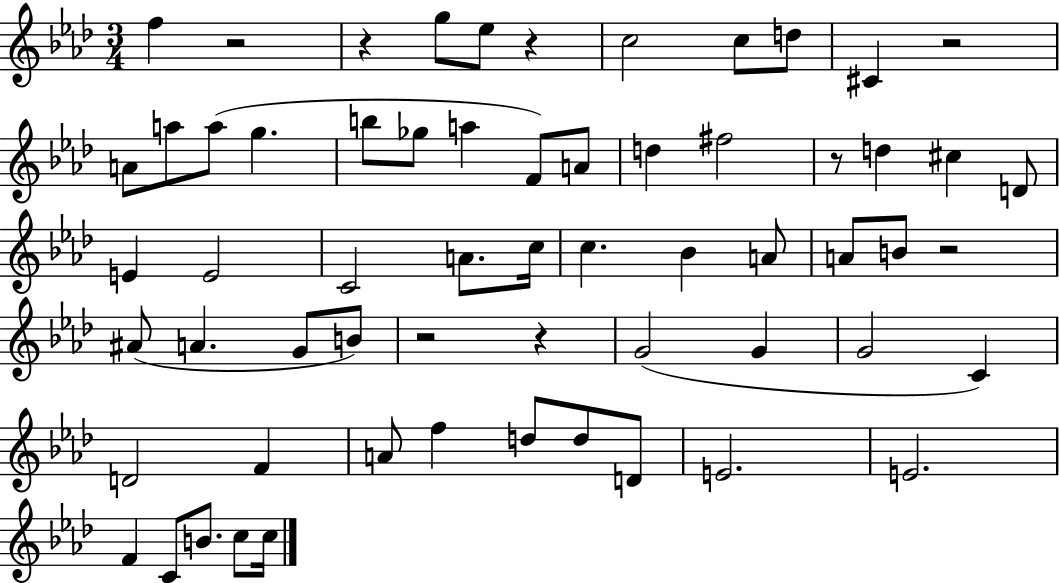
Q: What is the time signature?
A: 3/4